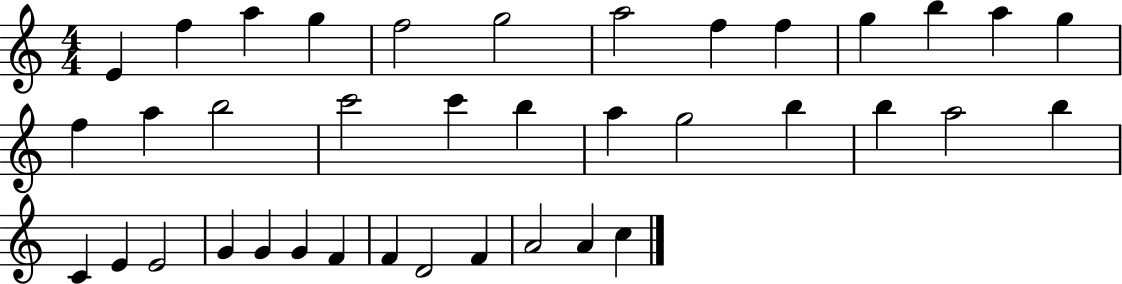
E4/q F5/q A5/q G5/q F5/h G5/h A5/h F5/q F5/q G5/q B5/q A5/q G5/q F5/q A5/q B5/h C6/h C6/q B5/q A5/q G5/h B5/q B5/q A5/h B5/q C4/q E4/q E4/h G4/q G4/q G4/q F4/q F4/q D4/h F4/q A4/h A4/q C5/q